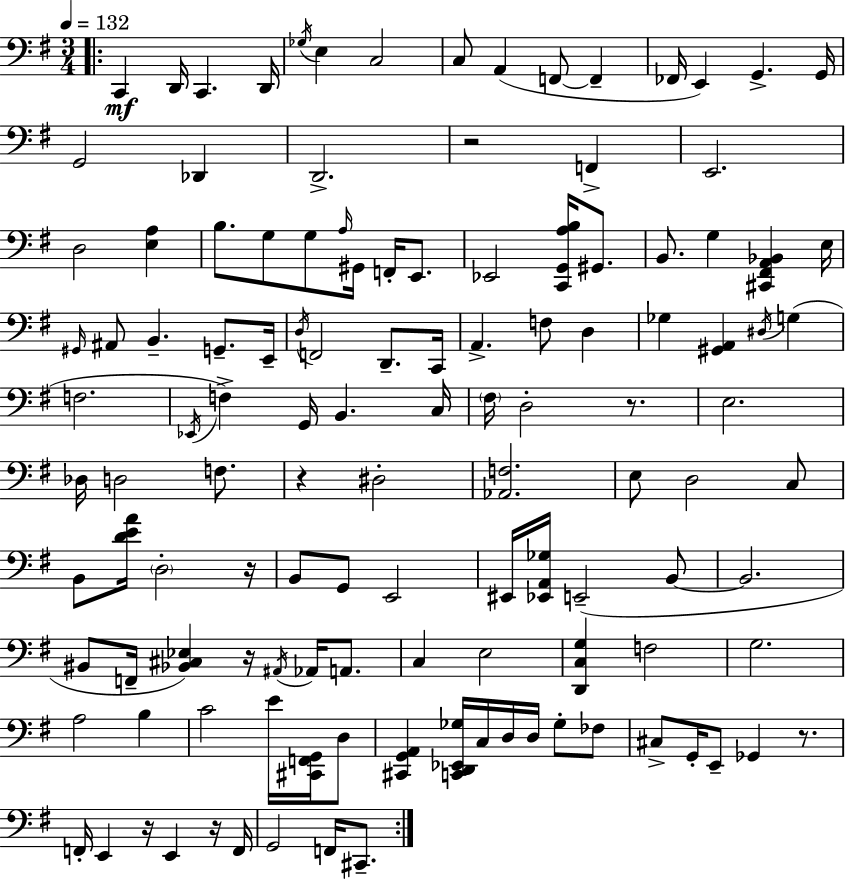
{
  \clef bass
  \numericTimeSignature
  \time 3/4
  \key g \major
  \tempo 4 = 132
  \repeat volta 2 { \bar ".|:" c,4\mf d,16 c,4. d,16 | \acciaccatura { ges16 } e4 c2 | c8 a,4( f,8~ f,4-- | fes,16 e,4) g,4.-> g,16 | \break g,2 des,4 | d,2.-> | r2 f,4-> | e,2. | \break d2 <e a>4 | b8. g8 g8 \grace { a16 } gis,16 f,16-. e,8. | ees,2 <c, g, a b>16 gis,8. | b,8. g4 <cis, fis, a, bes,>4 e16 | \break \grace { gis,16 } ais,8 b,4.-- g,8.-- e,16-- | \acciaccatura { d16 } f,2 d,8.-- c,16 | a,4.-> f8 d4 | ges4 <gis, a,>4 \acciaccatura { dis16 } g4( | \break f2. | \acciaccatura { ees,16 } f4->) g,16 b,4. c16 | \parenthesize fis16 d2-. r8. | e2. | \break des16 d2 f8. | r4 dis2-. | <aes, f>2. | e8 d2 c8 | \break b,8 <d' e' a'>16 \parenthesize d2-. r16 | b,8 g,8 e,2 | eis,16 <ees, a, ges>16 e,2--( b,8~ | b,2. | \break bis,8 f,16-- <bes, cis ees>4) r16 \acciaccatura { ais,16 } aes,16 a,8. | c4 e2 | <d, c g>4 f2 | g2. | \break a2 b4 | c'2 e'16 <cis, f, g,>16 d8 | <cis, g, a,>4 <c, d, ees, ges>16 c16 d16 d16 ges8-. fes8 | cis8-> g,16-. e,8-- ges,4 r8. | \break f,16-. e,4 r16 e,4 r16 f,16 | g,2 f,16 cis,8.-- | }
}